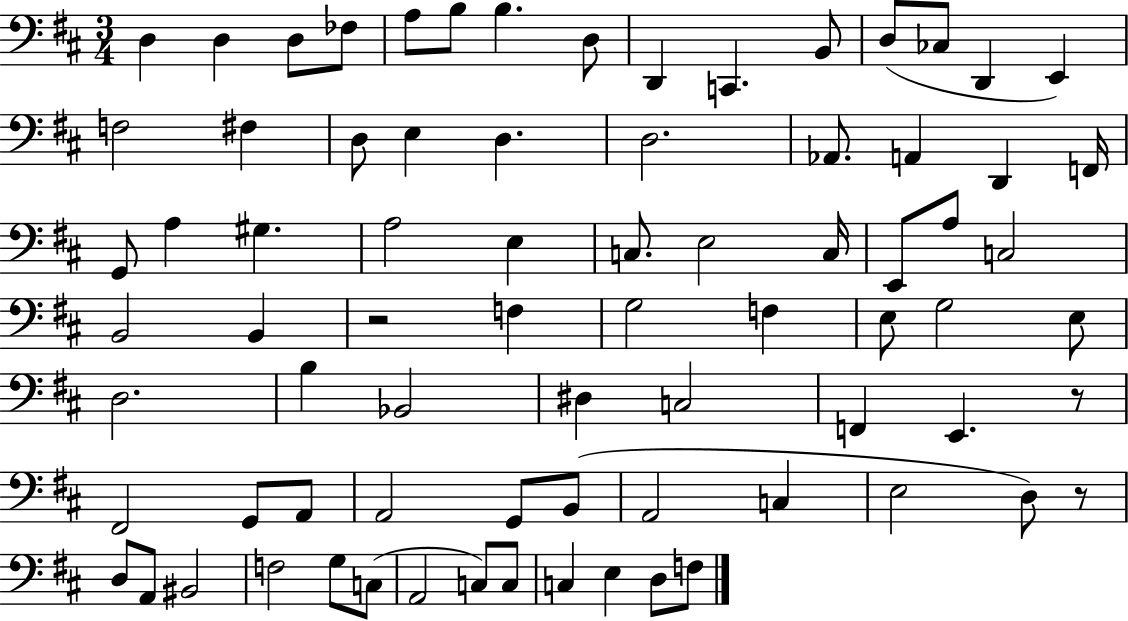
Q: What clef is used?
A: bass